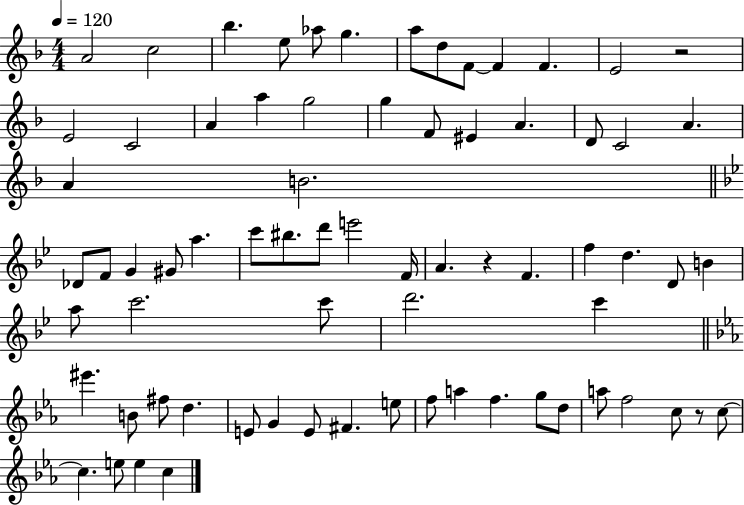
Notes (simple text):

A4/h C5/h Bb5/q. E5/e Ab5/e G5/q. A5/e D5/e F4/e F4/q F4/q. E4/h R/h E4/h C4/h A4/q A5/q G5/h G5/q F4/e E#4/q A4/q. D4/e C4/h A4/q. A4/q B4/h. Db4/e F4/e G4/q G#4/e A5/q. C6/e B#5/e. D6/e E6/h F4/s A4/q. R/q F4/q. F5/q D5/q. D4/e B4/q A5/e C6/h. C6/e D6/h. C6/q E#6/q. B4/e F#5/e D5/q. E4/e G4/q E4/e F#4/q. E5/e F5/e A5/q F5/q. G5/e D5/e A5/e F5/h C5/e R/e C5/e C5/q. E5/e E5/q C5/q